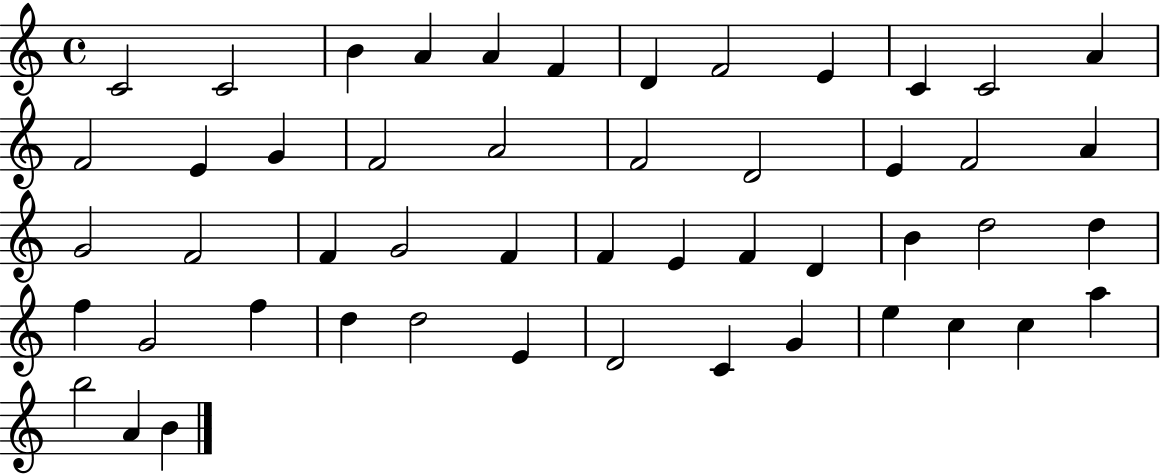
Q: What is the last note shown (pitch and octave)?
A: B4